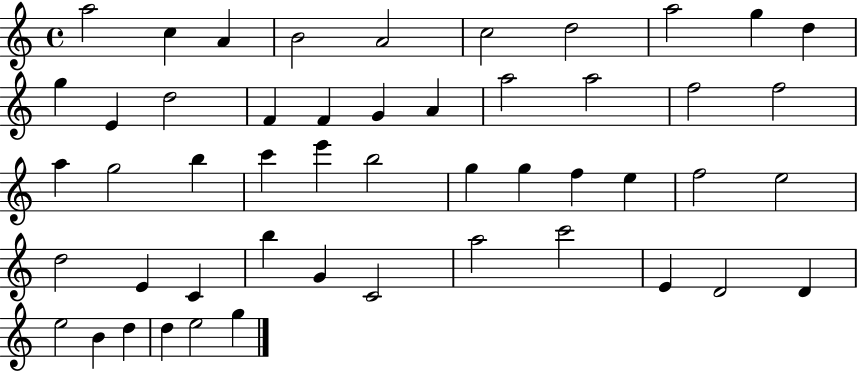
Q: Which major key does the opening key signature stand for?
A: C major